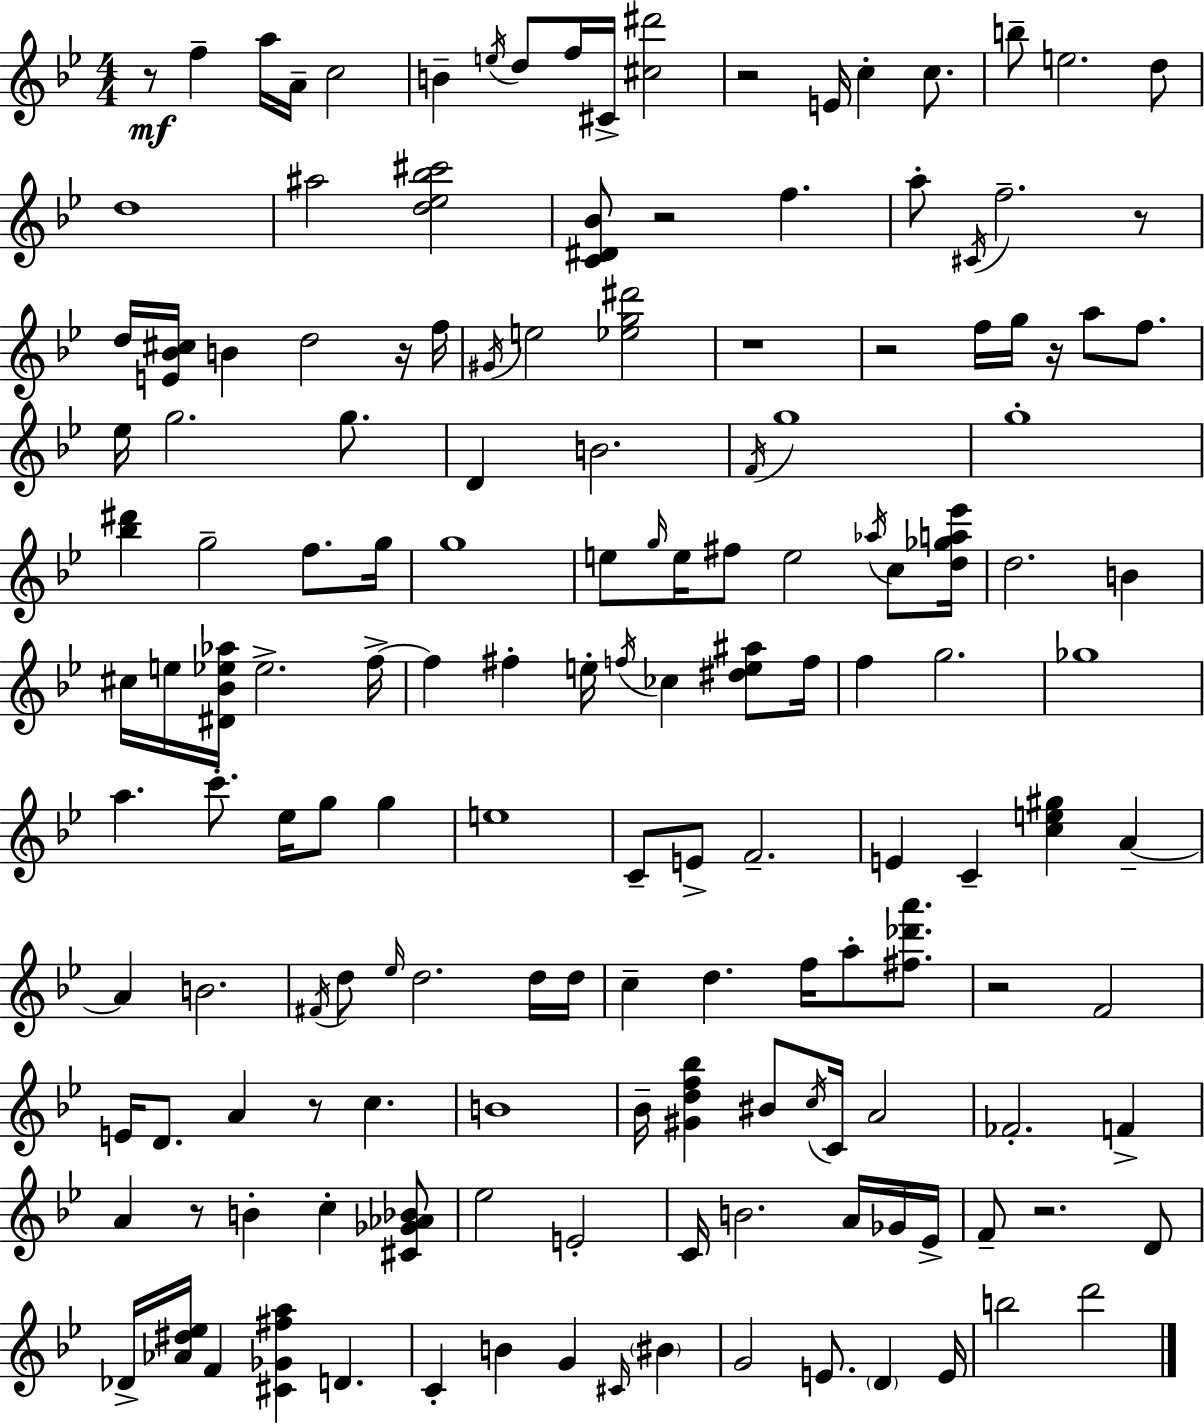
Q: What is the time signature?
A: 4/4